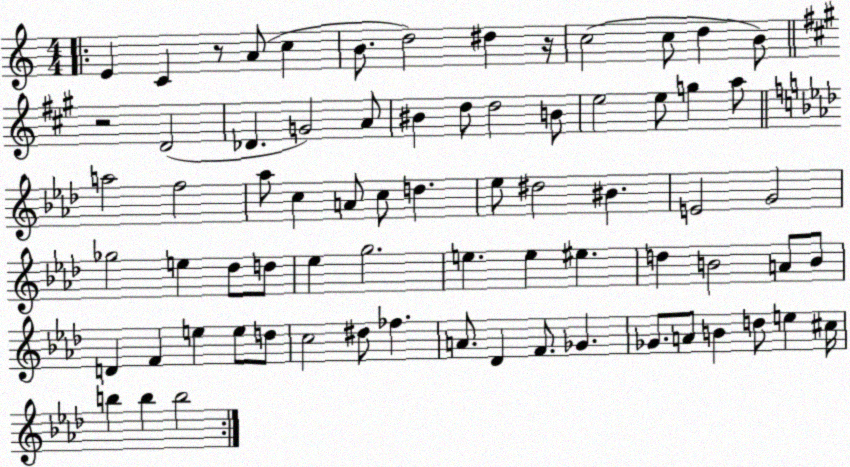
X:1
T:
M:4/4
L:1/8
K:C
|: E2 C2 z (A c2 | B3/2 d4) ^d2 z/2 | (c4 c d2 B) ||
K:A
z4 (D4 | _D3 =G4) A | ^B2 d d4 =B | e4 e =g2 a ||
K:Fm
=a4 f4 | a c2 =A c =d3 | e ^d4 ^B3 | =E4 G4 |
_g4 =e2 d =d | e2 g6 | =e3 =e2 ^e3 | =d2 =B4 =A =B |
=D2 F2 =e2 =e =d | c4 ^d _f3 | =A3/2 D2 F3/2 _G3 | _G3/2 =A =B2 =d =e2 ^c/2 |
=b2 =b2 =b4 :|